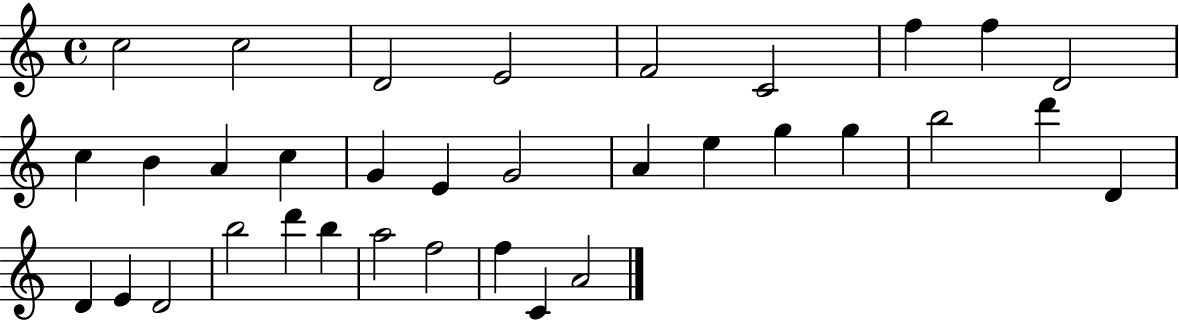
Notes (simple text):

C5/h C5/h D4/h E4/h F4/h C4/h F5/q F5/q D4/h C5/q B4/q A4/q C5/q G4/q E4/q G4/h A4/q E5/q G5/q G5/q B5/h D6/q D4/q D4/q E4/q D4/h B5/h D6/q B5/q A5/h F5/h F5/q C4/q A4/h